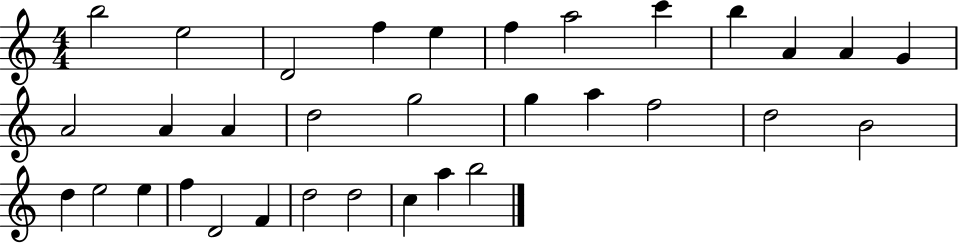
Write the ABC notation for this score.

X:1
T:
M:4/4
L:1/8
K:C
b4 e4 | D4 f2 e2 | f2 a4 c'2 | b2 A2 A2 G2 |
A4 A2 A2 | d4 g4 | g2 a2 f4 | d4 B4 |
d2 e4 e2 | f2 D4 F2 | d4 d4 | c2 a2 b4 |]